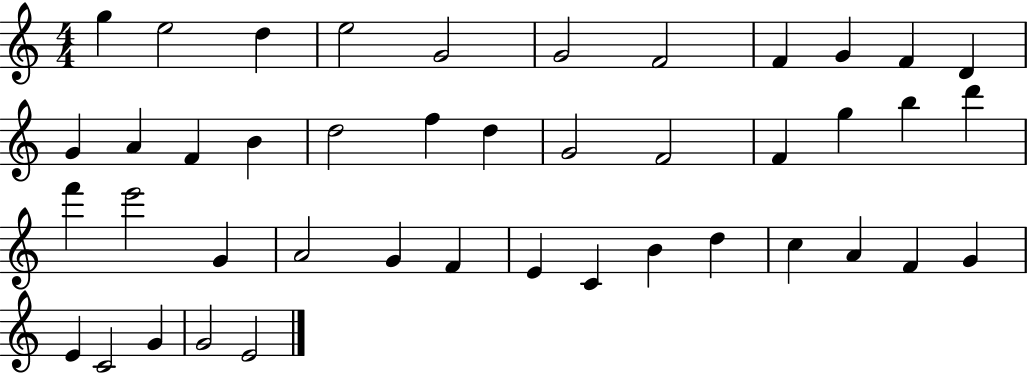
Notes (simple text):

G5/q E5/h D5/q E5/h G4/h G4/h F4/h F4/q G4/q F4/q D4/q G4/q A4/q F4/q B4/q D5/h F5/q D5/q G4/h F4/h F4/q G5/q B5/q D6/q F6/q E6/h G4/q A4/h G4/q F4/q E4/q C4/q B4/q D5/q C5/q A4/q F4/q G4/q E4/q C4/h G4/q G4/h E4/h